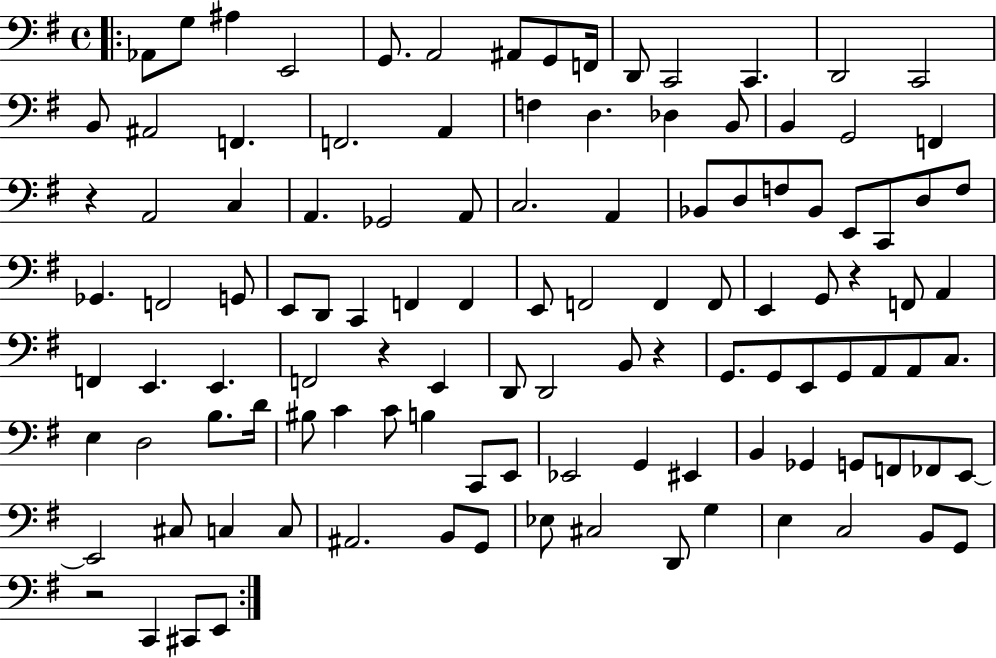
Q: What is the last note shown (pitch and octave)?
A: E2